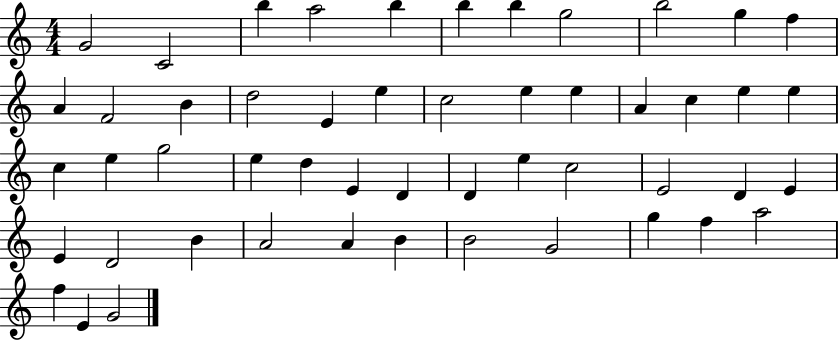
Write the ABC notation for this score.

X:1
T:
M:4/4
L:1/8
K:C
G4 C4 | b2 a4 b2 | b2 b2 g4 | b4 g2 f2 |
A2 F4 B2 | d4 E2 e2 | c4 e2 e2 | A2 c2 e2 e2 |
c2 e2 g4 | e2 d2 E2 D2 | D2 e2 c4 | E4 D2 E2 |
E2 D4 B2 | A4 A2 B2 | B4 G4 | g2 f2 a4 |
f2 E2 G4 |]